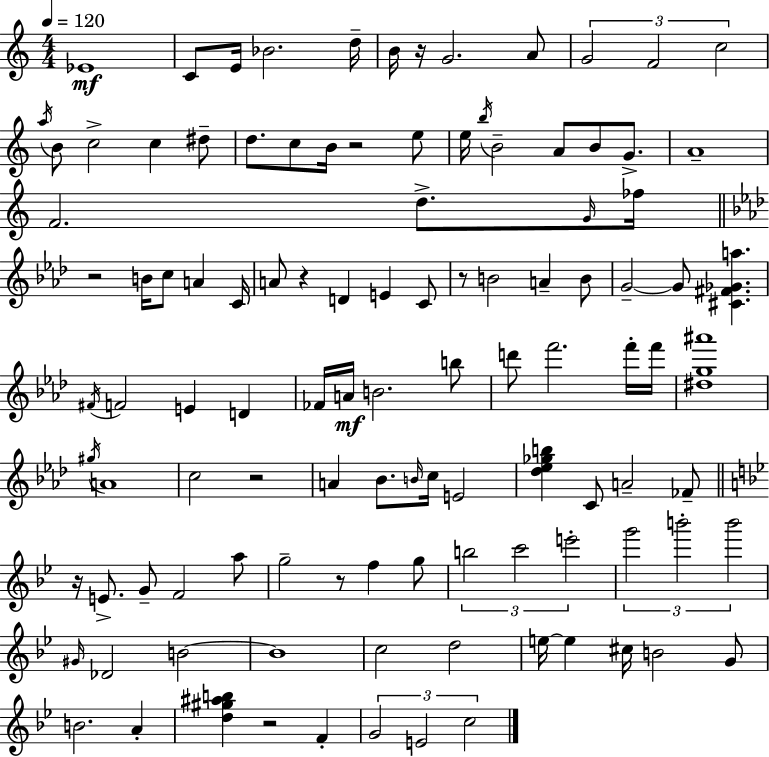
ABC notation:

X:1
T:
M:4/4
L:1/8
Q:1/4=120
K:Am
!mf!_E8 | C E/2 _B6 !tenuto!d/2 | B/2 z/2 G6 A | (3G4 F4 c4 |
{/a/2} B !accent!c4 c2 !tenuto!^d | d3/2 c B/2 z4 e | e/2 {/b/2} !tenuto!B4 A B !accent!G3/2 | !tenuto!A8 |
F6 !accent!d3/2 {G/2} _f/2 ||
K:Ab
z4 =B/2 c =A2 C/2 | =A z2 =D2 =E2 C | z =B4 !tenuto!=A2 =B | !tenuto!G4- G [^C^F_G=a]3 |
{/^F/2} =F4 =E2 =D2 | _F/2 !mf!=A/2 =B6 =b | =d' f'6 .f'/2 f'/2 | [^dg^a']8 |
{/^g/2} =A8 | c4 z4 | =A2 B3/2 {=B/2} c/2 =E4 | [de_g=b]2 C !tenuto!=A4 !tenuto!_F ||
K:Bb
z/2 !accent!=E3/2 !tenuto!G F4 a | !tenuto!g4 z f2 g | (3=b4 c'4 .=e'4 | (3g'4 .=b'4 =b'4 |
{^G/2} _D4 =B4- | =B8 | c4 d4 | =e/2- =e2 ^c/2 =B4 G |
=B6 .A2 | [d^g^a=b]2 z4 .F2 | (3G4 =E4 c4 |]